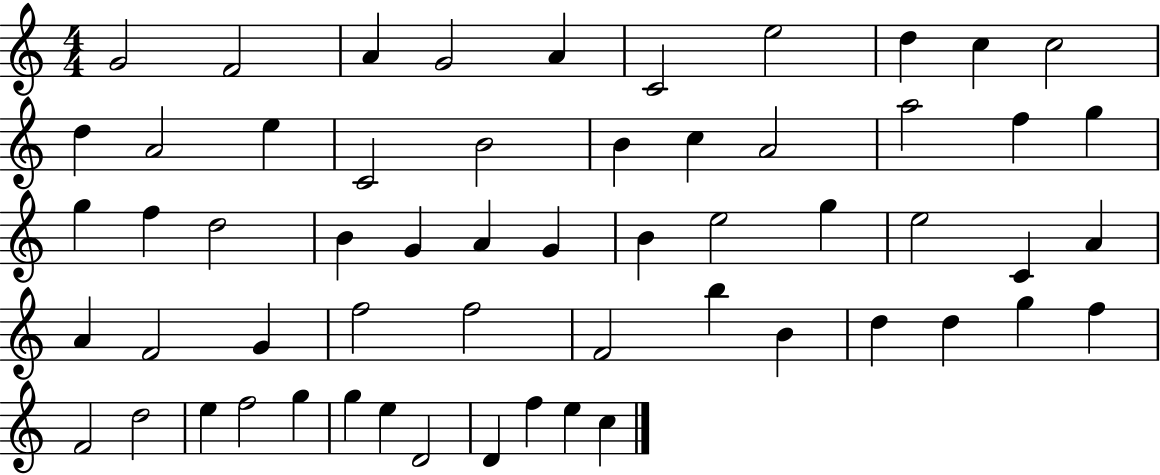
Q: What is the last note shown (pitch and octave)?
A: C5